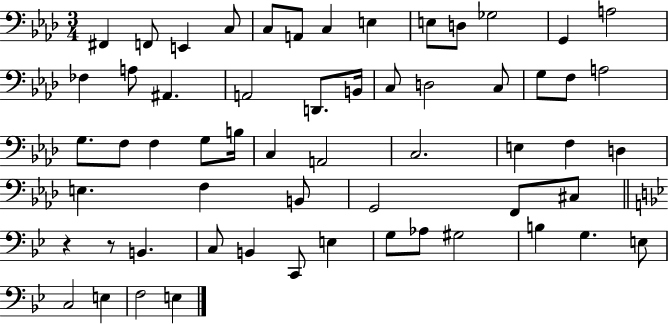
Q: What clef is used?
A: bass